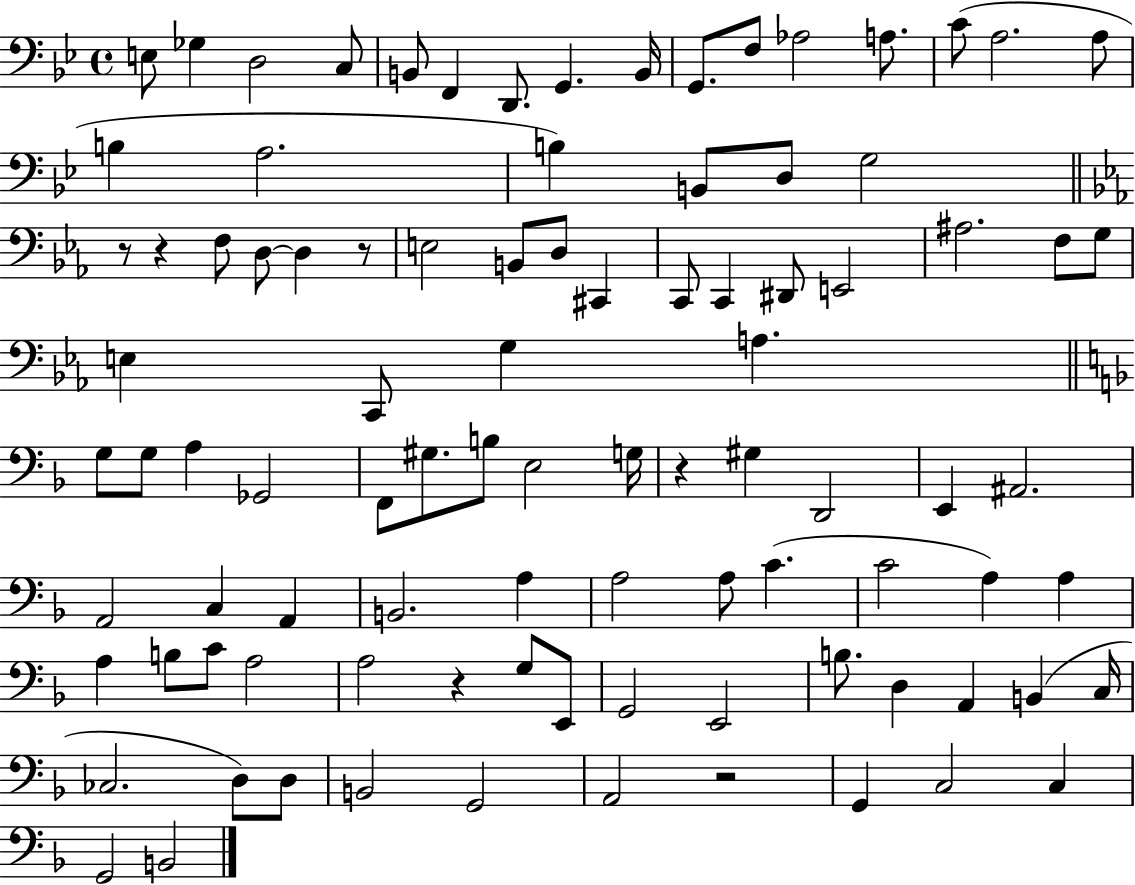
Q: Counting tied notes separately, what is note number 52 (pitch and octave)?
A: E2